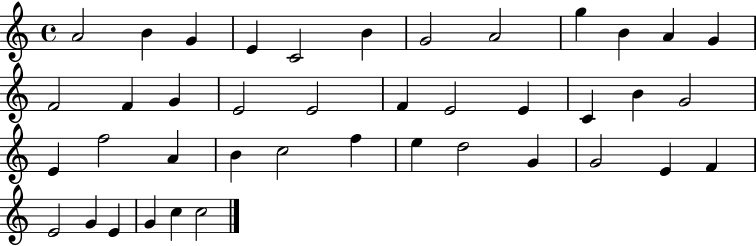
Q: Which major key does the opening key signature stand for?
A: C major